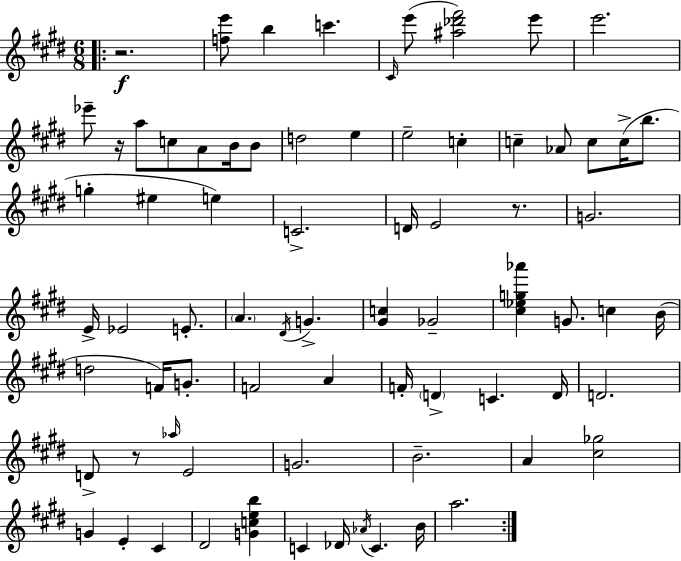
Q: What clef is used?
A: treble